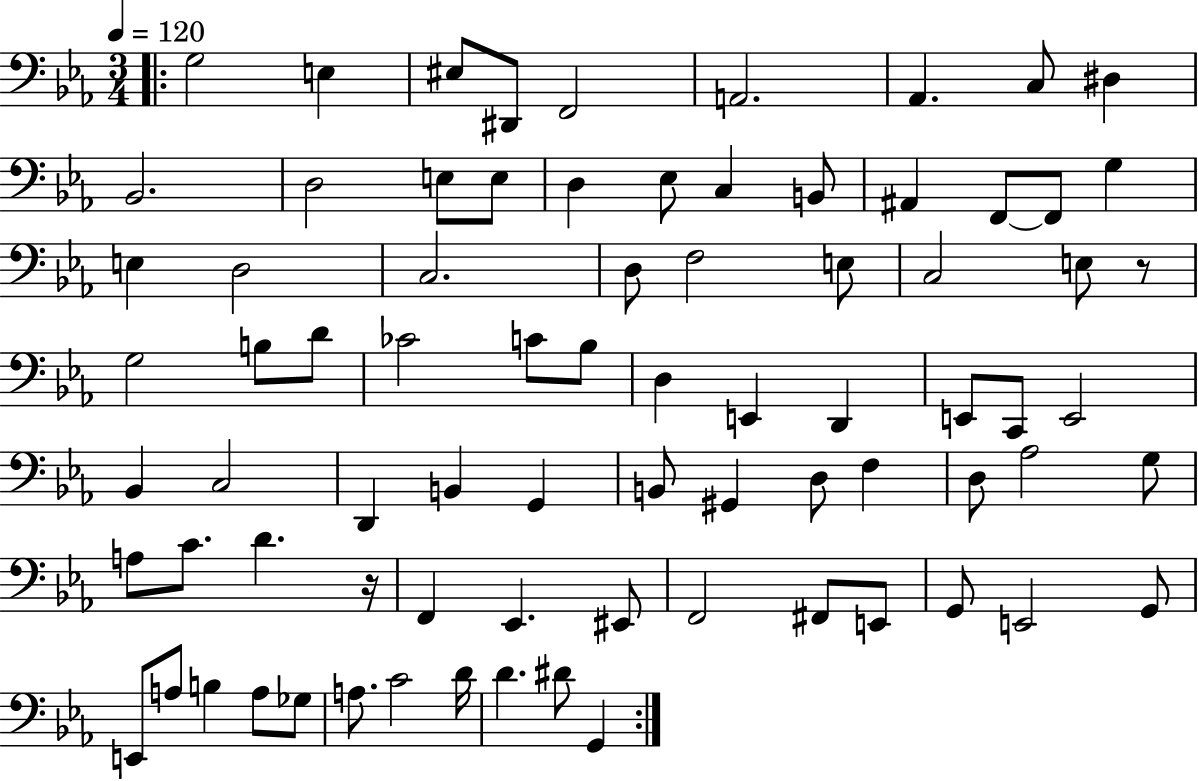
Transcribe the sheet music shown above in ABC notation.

X:1
T:
M:3/4
L:1/8
Q:1/4=120
K:Eb clef=bass
|: G,4 =E,2 | ^E, ^D,, F,,4 | =A,,6 | A,,3 C, ^D,2 |
B,,6 | D,4 =E, =E, | D,2 E, C,2 =B,, | ^A,,2 F,,- F,, G,2 |
=E,2 D,4 | C,6 | D, F,4 =E, | C,4 =E, z |
G,4 =B, D | _C4 =C B, | D,2 =E,,2 D,,2 | =E,, C,, =E,,4 |
B,,2 C,4 | D,,2 =B,,2 G,,2 | =B,, ^G,,2 D, F,2 | D, A,4 G, |
=A, C3/2 D3 z/2 | F,,2 E,,3 ^E,, | F,,4 ^F,, =E,, | G,, =E,,4 G,, |
=E,, =A, =B,2 =A, _G, | =A,3/2 C4 D/2 | D3 ^D G,,2 :|